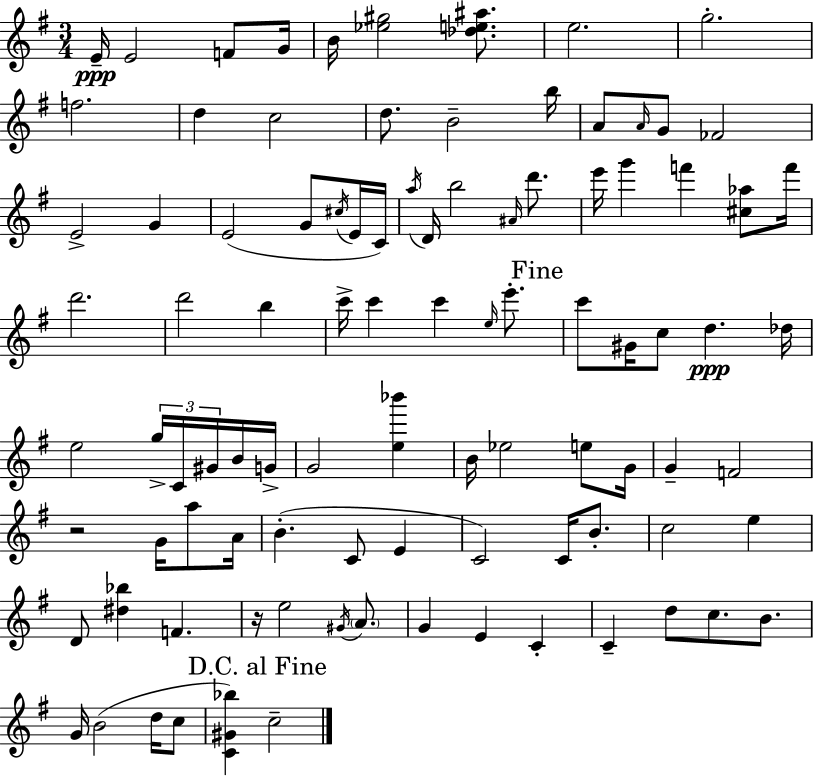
E4/s E4/h F4/e G4/s B4/s [Eb5,G#5]/h [Db5,E5,A#5]/e. E5/h. G5/h. F5/h. D5/q C5/h D5/e. B4/h B5/s A4/e {A4/s} G4/e Fb4/h E4/h G4/q E4/h G4/e {C#5/s} E4/s C4/s {A5/s} D4/s B5/h {A#4/s} D6/e. E6/s G6/q F6/q [C#5,Ab5]/e F6/s D6/h. D6/h B5/q C6/s C6/q C6/q {E5/s} E6/e. C6/e G#4/s C5/e D5/q. Db5/s E5/h 3(G5/s C4/s G#4/s) B4/s G4/s G4/h [E5,Bb6]/q B4/s Eb5/h E5/e G4/s G4/q F4/h R/h G4/s A5/e A4/s B4/q. C4/e E4/q C4/h C4/s B4/e. C5/h E5/q D4/e [D#5,Bb5]/q F4/q. R/s E5/h {G#4/s} A4/e. G4/q E4/q C4/q C4/q D5/e C5/e. B4/e. G4/s B4/h D5/s C5/e [C4,G#4,Bb5]/q C5/h